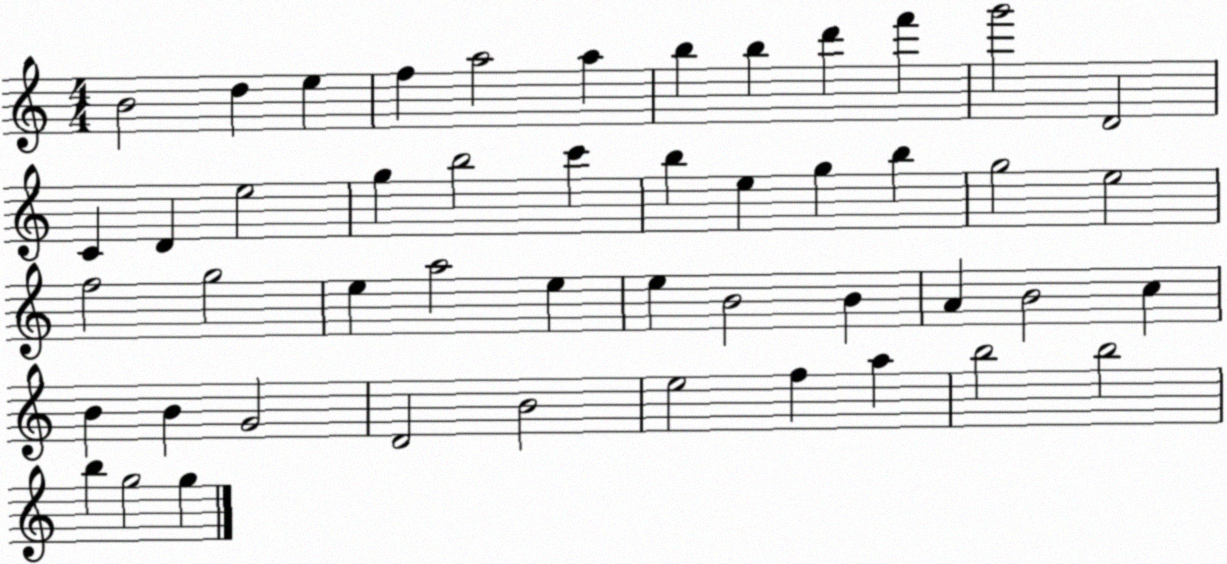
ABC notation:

X:1
T:
M:4/4
L:1/8
K:C
B4 d2 e2 | f2 a4 a2 | b2 b2 d'2 f'2 | g'4 D4 |
C2 D2 e4 | g2 b4 c'2 | b2 e2 g2 b2 | g4 e4 |
f4 g4 | e2 a4 e2 | e2 B4 B2 | A2 B4 c2 |
B2 B2 G4 | D4 B4 | e4 f2 a2 | b4 b4 |
b2 g4 g2 |]